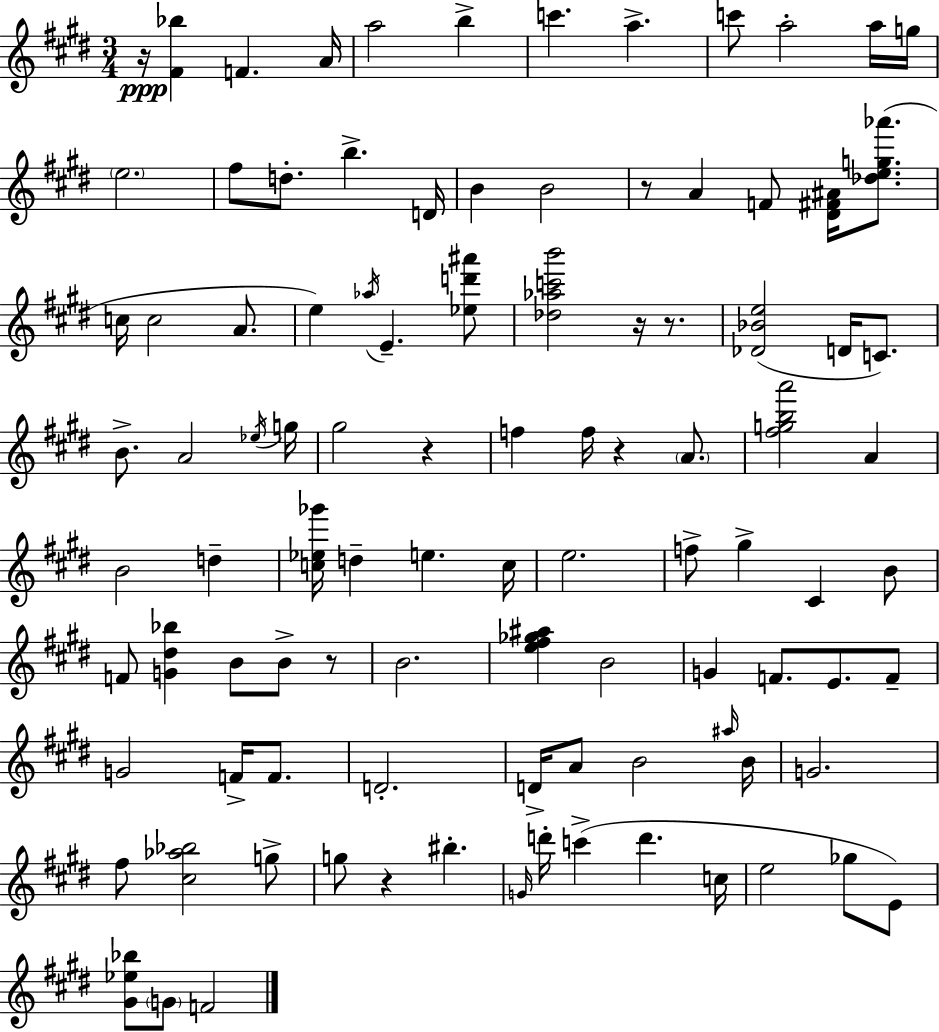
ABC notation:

X:1
T:
M:3/4
L:1/8
K:E
!ppp!z/2 [F_b]2 =F3 A/2 | a4 !accent!b2 | =c'3 !accent!a3 | =c' .a4 a/2 =g/2 |
e6 | f .=d3/2 !accent!b3 =D/2 | B2 B4 | z A2 =F [D^F^A]/2 ([_de=g_a']3/2 |
=c/2 =c4 A3/2 | e2) {/_a/2} !tenuto!E3 [_e=d'^a'] | [_d_a=c'b']4 z/2 z3/2 | ([_D_Be]4 =D/2 =C3/2) |
!accent!B3/2 A4 {/_e/2} =g/2 | g4 z2 | =f2 =f/2 z2 A3/2 | [f=gba']4 A2 |
B4 !tenuto!=d2 | [=c_e_g']/2 !tenuto!=d2 =e3 =c/2 | e6 | !accent!=f !accent!g2 C2 B |
=F [=Gd_b]2 =B !accent!=B z | B6 | [ef_g^a]2 B4 | =G2 =F3/2 E3/2 !tenuto!=F |
=G4 !accent!=F/2 =F3/2 | .=D6 | !accent!=D/2 A B4 {^a/2} B/2 | =G6 |
f [c_a_b]4 !accent!=g | =g z2 .^b3 | {=G/2} .=d'/2 (!accent!=c'2 =d'3 =c/2 | e4 _g E) |
[G_e_b] =G =F4 |]